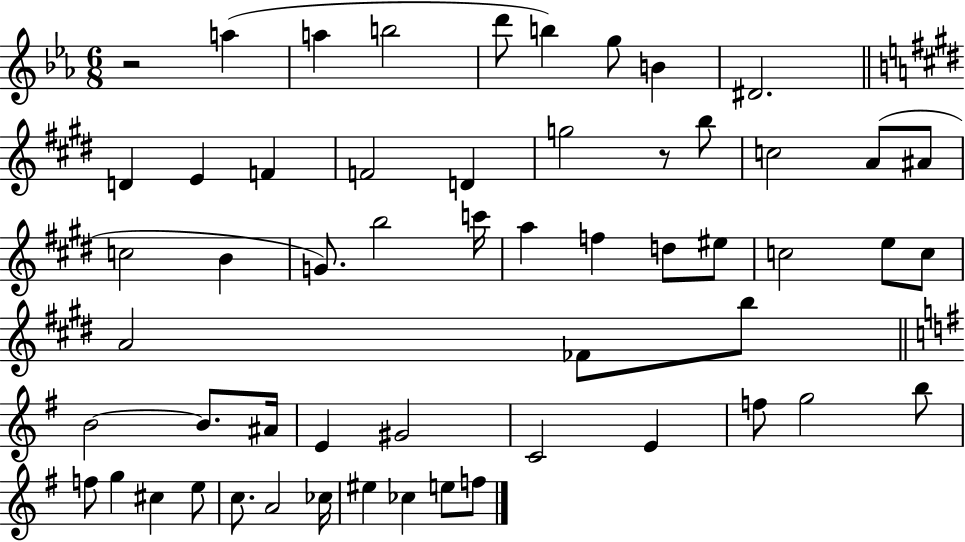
R/h A5/q A5/q B5/h D6/e B5/q G5/e B4/q D#4/h. D4/q E4/q F4/q F4/h D4/q G5/h R/e B5/e C5/h A4/e A#4/e C5/h B4/q G4/e. B5/h C6/s A5/q F5/q D5/e E#5/e C5/h E5/e C5/e A4/h Fb4/e B5/e B4/h B4/e. A#4/s E4/q G#4/h C4/h E4/q F5/e G5/h B5/e F5/e G5/q C#5/q E5/e C5/e. A4/h Cb5/s E#5/q Cb5/q E5/e F5/e